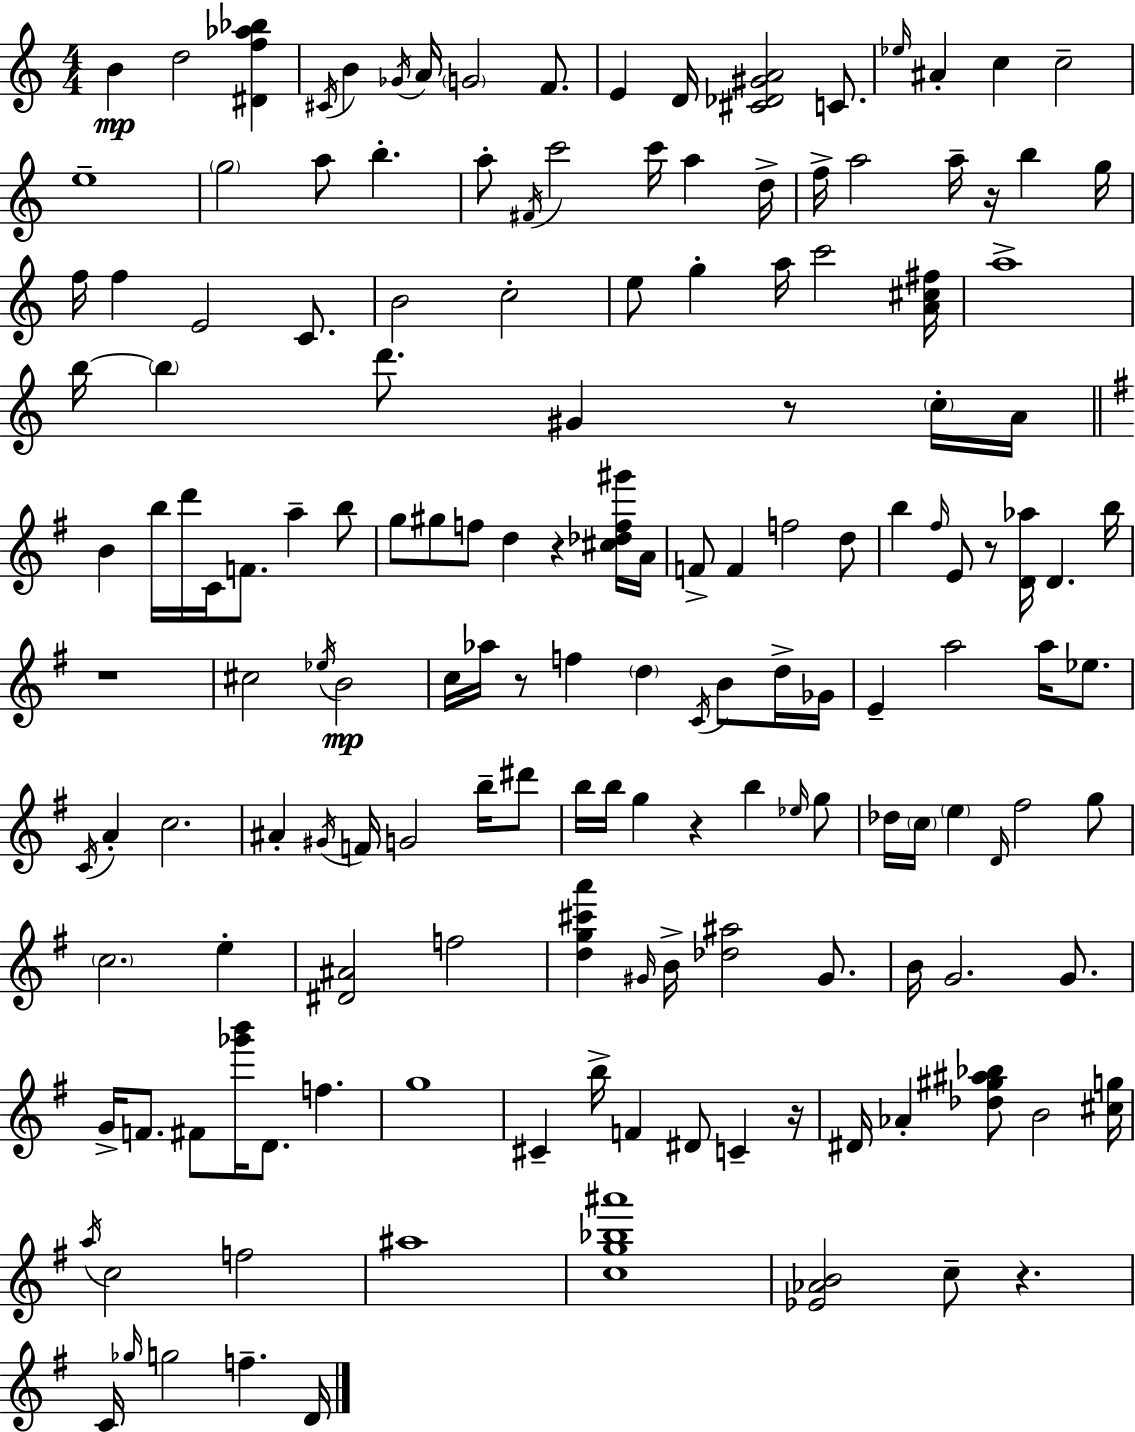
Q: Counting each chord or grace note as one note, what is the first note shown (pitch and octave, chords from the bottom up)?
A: B4